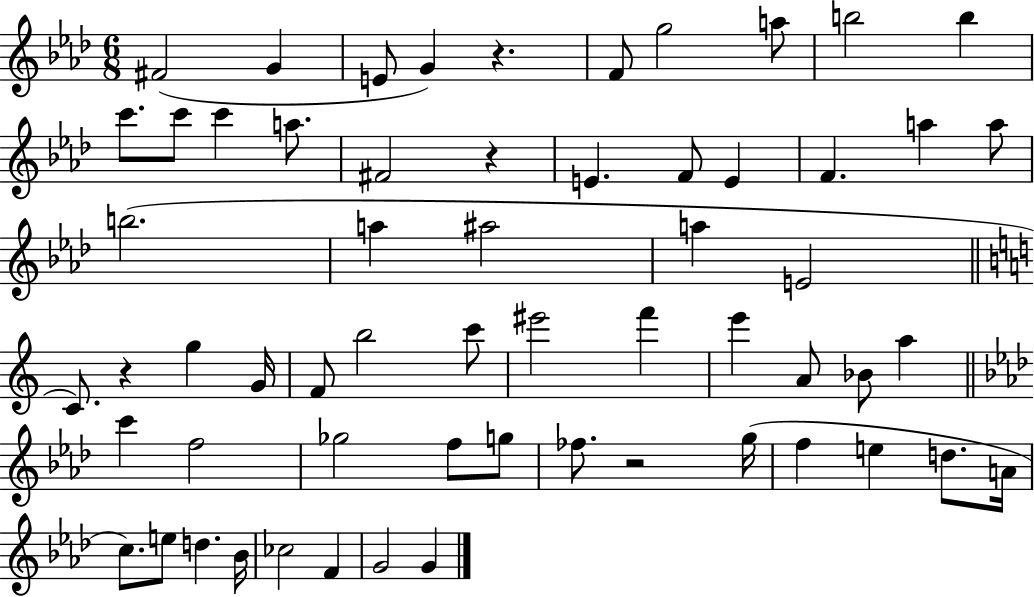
{
  \clef treble
  \numericTimeSignature
  \time 6/8
  \key aes \major
  fis'2( g'4 | e'8 g'4) r4. | f'8 g''2 a''8 | b''2 b''4 | \break c'''8. c'''8 c'''4 a''8. | fis'2 r4 | e'4. f'8 e'4 | f'4. a''4 a''8 | \break b''2.( | a''4 ais''2 | a''4 e'2 | \bar "||" \break \key c \major c'8.) r4 g''4 g'16 | f'8 b''2 c'''8 | eis'''2 f'''4 | e'''4 a'8 bes'8 a''4 | \break \bar "||" \break \key aes \major c'''4 f''2 | ges''2 f''8 g''8 | fes''8. r2 g''16( | f''4 e''4 d''8. a'16 | \break c''8.) e''8 d''4. bes'16 | ces''2 f'4 | g'2 g'4 | \bar "|."
}